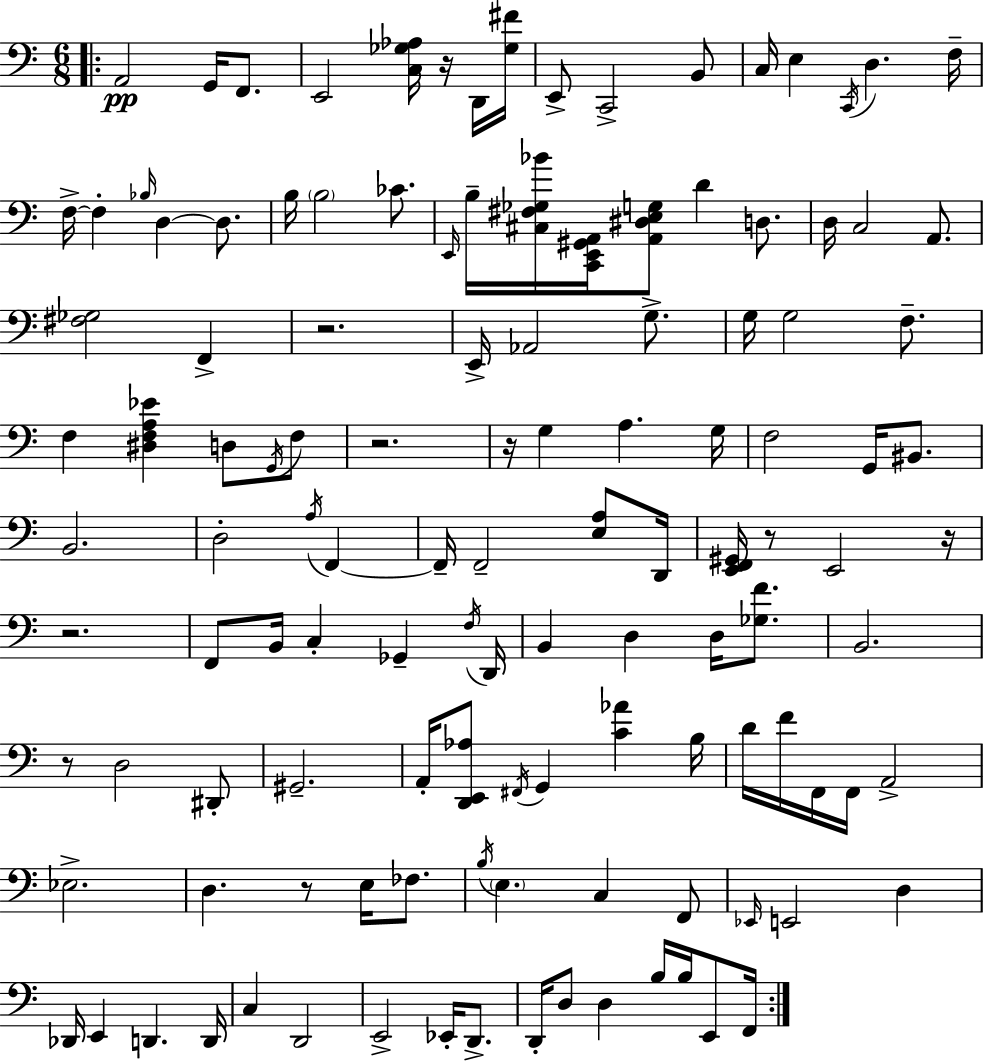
X:1
T:
M:6/8
L:1/8
K:Am clef=bass
|: !pp!A,,4 G,,/2 F,,3/2 | E,,4 [C,_G,_A,]/2 z/2 D,,/2 [_G,^F]/2 | !accent!E,, !accent!C,,4 B,, | C,/2 E,2 {/C,,/2} D,3 !tenuto!F,/2 |
!accent!F,/2- .F,2 {_B,/2} D,2- D,3/2 | B,/2 B,4 _C3/2 | {E,,/2} !tenuto!B,/2 [^C,^F,_G,_B]/2 [=C,,E,,^G,,A,,]/2 [A,,^D,E,=G,] =D2 =D,3/2 | D,/2 C,4 A,,3/2 |
[^F,_G,]4 !accent!=F,,2 | z6 | !accent!E,,/2 _A,,4 !accent!G,3/2 | G,/2 G,4 !tenuto!F,3/2 |
F,2 [^D,F,A,_E]2 =D, {/G,,/2} F, | z6 | z/2 G,2 A,3 G,/2 | F,4 G,,/2 ^B,,3/2 |
B,,6 | .D,4 {/A,/2} F,,2- | !tenuto!F,,/2 !tenuto!F,,4 [E,A,] D,,/2 | [E,,F,,^G,,]/2 z E,,4 z/2 |
z6 | F,, B,,/2 .C,2 !tenuto!_G,,2 {/F,/2} D,,/2 | B,,2 D,2 D,/2 [_G,F]3/2 | B,,6 |
z D,4 .^D,, | !tenuto!^G,,6 | .A,,/2 [D,,E,,_A,] {/^F,,/2} G,,2 [C_A]2 B,/2 | D/2 F/2 F,,/2 F,,/2 !accent!A,,4 |
!accent!_E,6 | D,3 z E,/2 _F,3/2 | {/B,/2} E,3 C,2 F,, | {_E,,/2} =E,,4 D,2 |
_D,,/2 E,,2 =D,,3 =D,,/2 | C,2 D,,4 | !accent!E,,4 ._E,,/2 !accent!D,,3/2 | .D,,/2 D, D,2 B,/2 B,/2 E,, F,,/2 :|